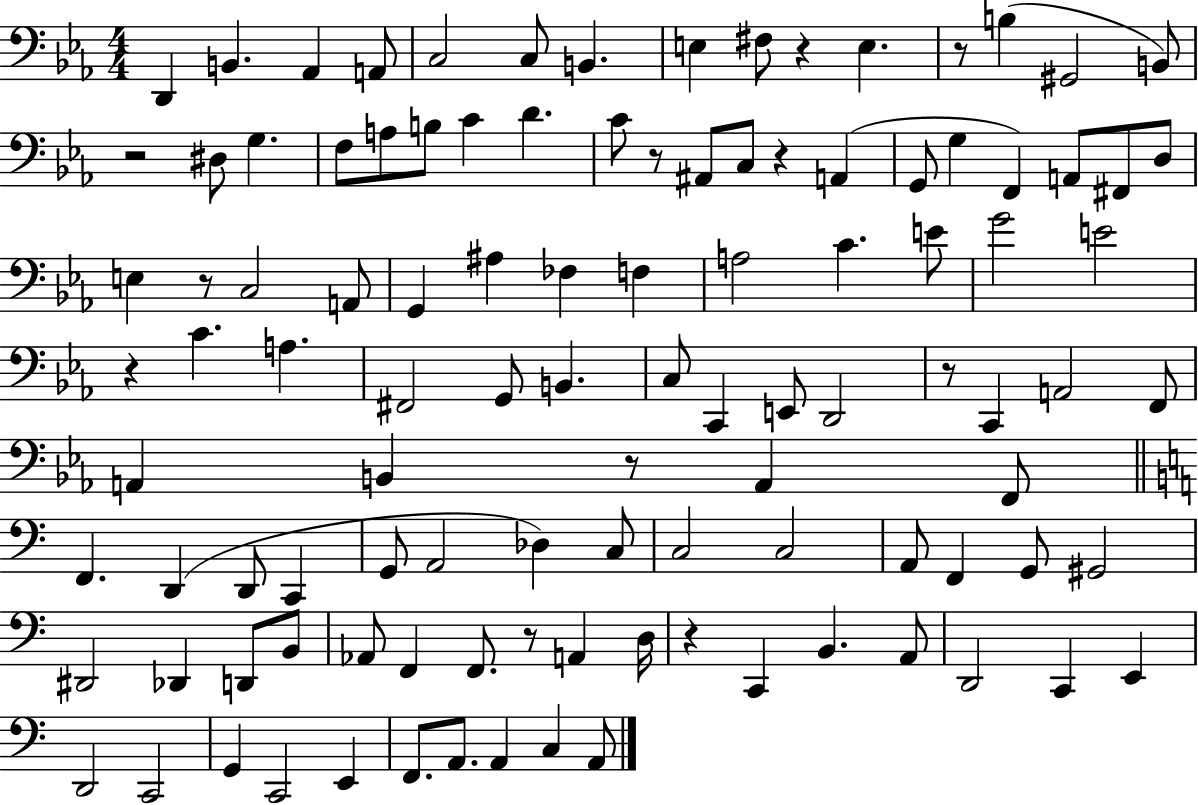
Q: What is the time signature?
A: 4/4